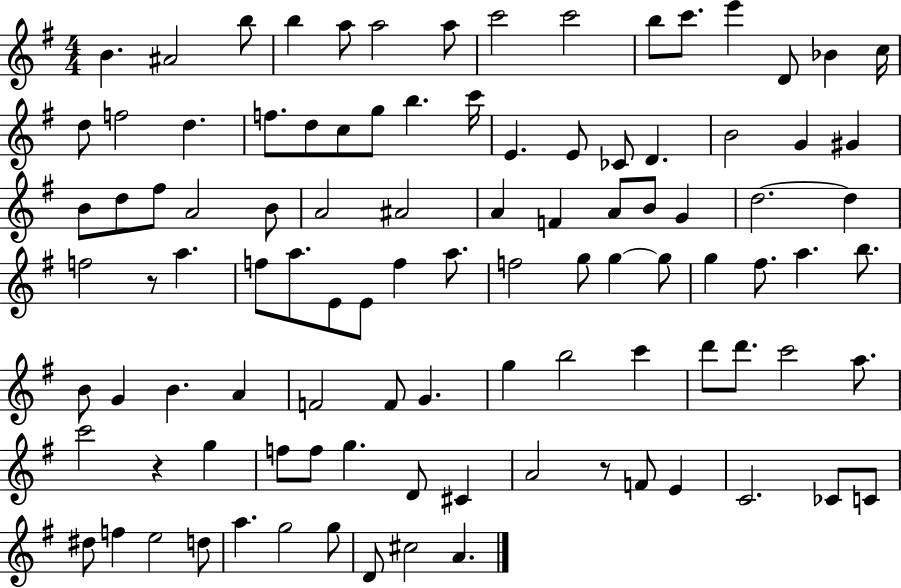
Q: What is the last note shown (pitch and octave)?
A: A4